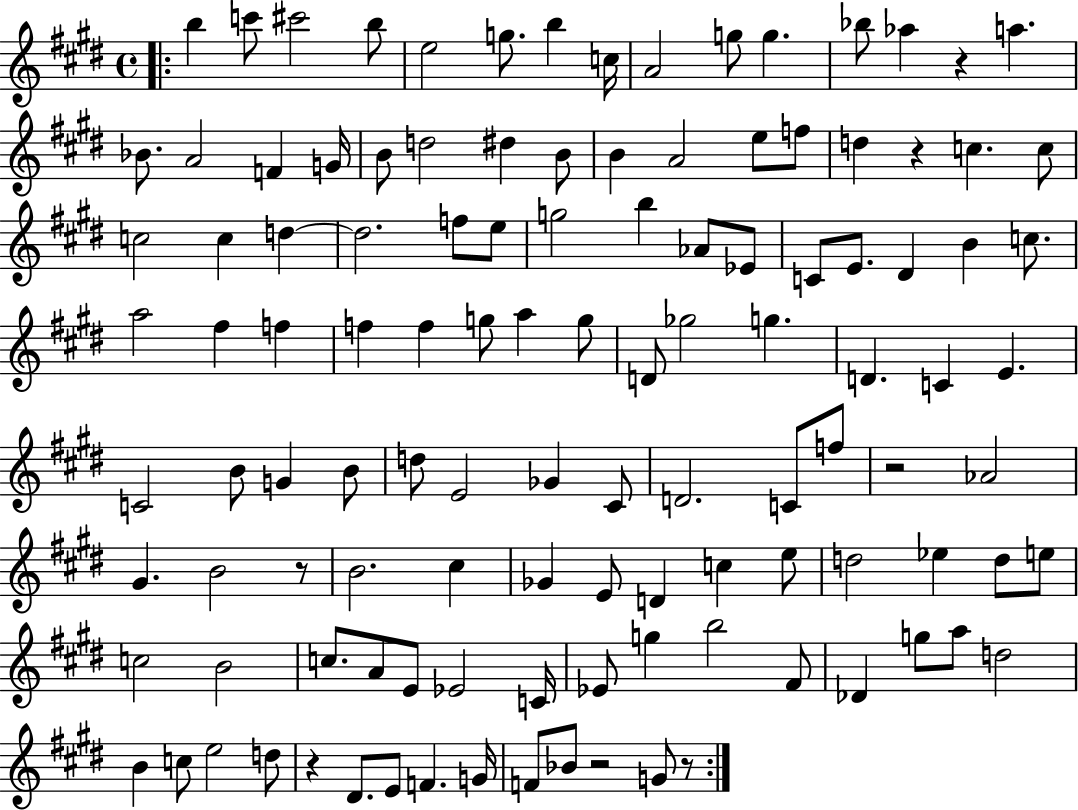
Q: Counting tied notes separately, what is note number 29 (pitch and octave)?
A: C5